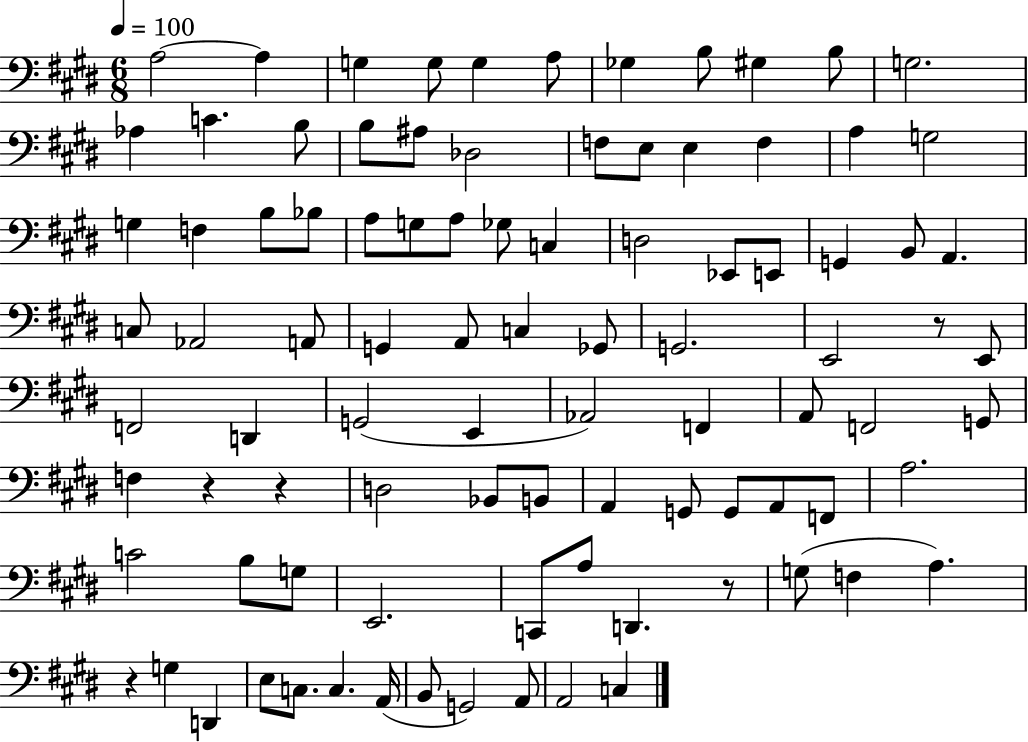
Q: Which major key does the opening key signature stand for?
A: E major